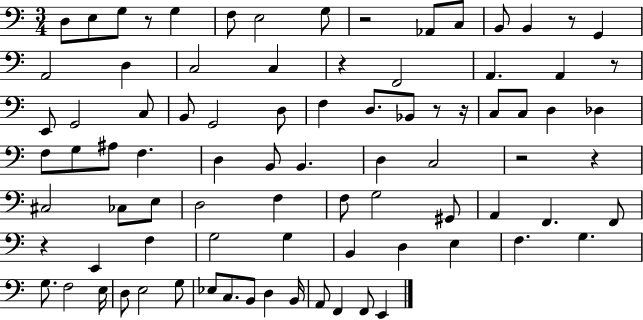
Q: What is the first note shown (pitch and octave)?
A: D3